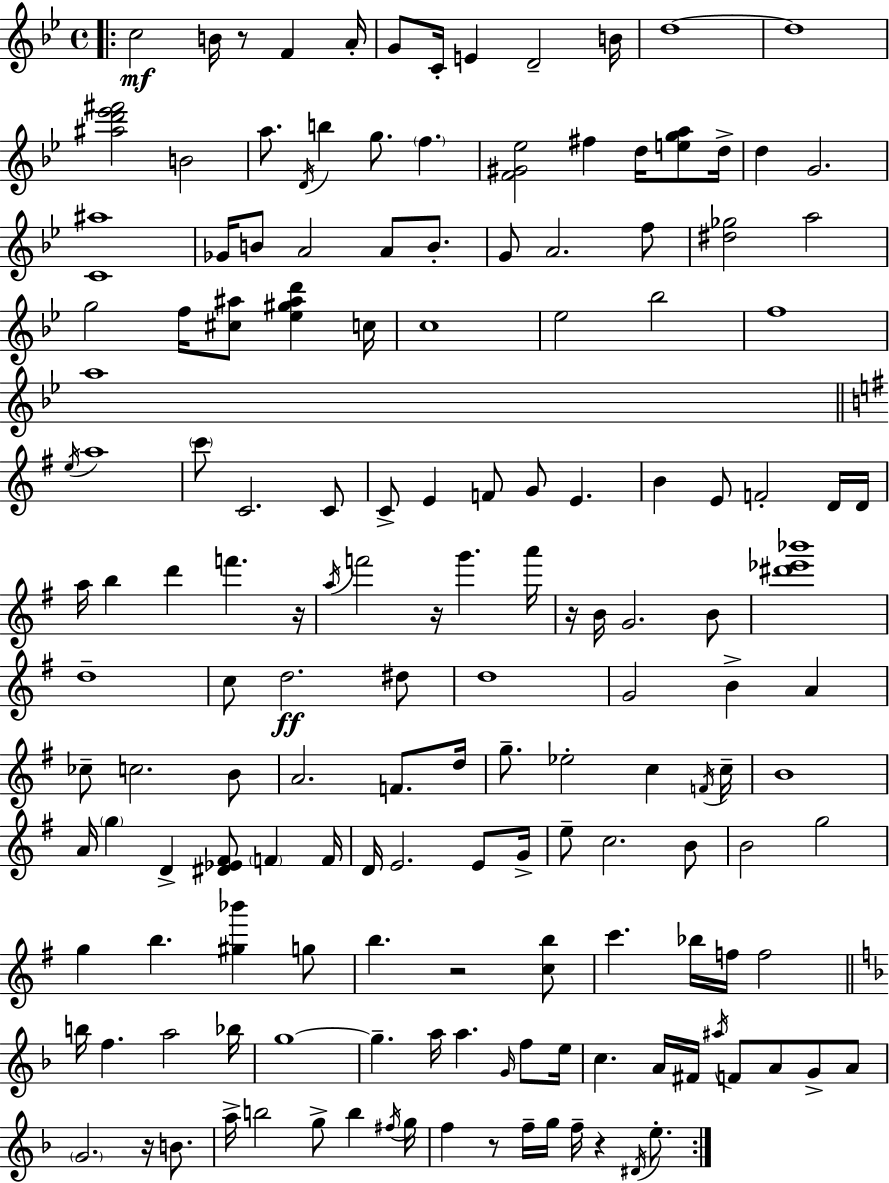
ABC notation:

X:1
T:
M:C
L:1/8
K:Gm
|: !mf!c4 =B/2 z F2 .A/2 | G .C/2 =E2 !tenuto!D4 =B/2 | d8- | d8 |
[^ad'e'^f']4 =B4 | a3/2 {/D/2} =b2 g3/2 f3 | [F^Ge]4 ^f2 d/2 [=e=ga] !accent!d/2 | d2 G6 |
[C^a]8 | _G/2 =B A4 A .=B3/2 | G A6 f | [^d_g]4 a4 |
g4 f/2 [^c^a] [e^g^ad']2 =c/2 | c8 | e4 b4 | f8 |
a8 ||
K:G
{/e/2} a8 | c' C6 C | !accent!C E2 =F G E3 | B2 E .=F4 D/2 D/2 |
a/2 b2 d'2 =f'3 z/2 | {/a/2} =f'4 z/2 g'3 a'/2 | z/2 B/2 G6 B | [^d'_e'_b']8 |
!tenuto!d8 | c !ff!d6 ^d | d8 | G4 !accent!B2 A2 |
!tenuto!_c =c6 B | A6 =F3/2 d/2 | !tenuto!g3/2 ._e4 c2 {/=F/2} !tenuto!c/2 | B8 |
A/2 g2 !accent!D2 [^D_EF] =F2 =F/2 | D/2 E6 E !accent!G/2 | !tenuto!e c6 B | B4 g4 |
g2 b3 [^g_b']2 =g | b3 z4 [cb] | c'3 _b/2 =f/2 =f4 ||
K:Dm
=b/2 f3 a4 _b/2 | g8- | !tenuto!g3 a/2 a3 {G/2} f e/2 | c3 A/2 ^F/2 {/^a/2} =F =A !accent!G =A |
G6 z/2 =B3/2 | !accent!a/2 =b4 !accent!g =b2 {/^f/2} g/2 | f2 z !tenuto!f/2 g/2 !tenuto!f/2 z2 {/^D/2} .e3/2 :|